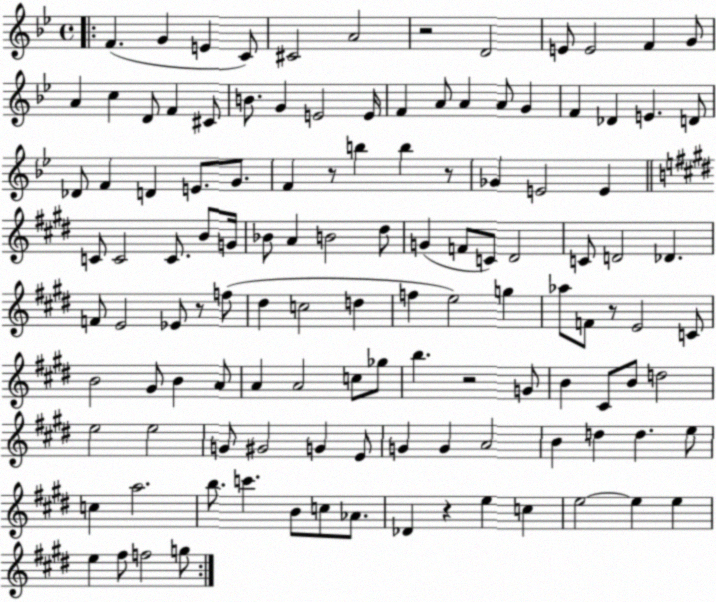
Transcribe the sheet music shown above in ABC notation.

X:1
T:
M:C
L:1/8
K:Bb
|: (F3 G2 =E2 C) | ^C4 A4 | z4 D4 | =E =E4 F2 G |
A2 c2 D F2 ^C | =B3/2 G2 =E4 =E/2 | F2 A A2 A G2 | F2 _D2 =E3 =D |
_D F2 =D2 =E3/2 G3/2 | F2 z =b2 =b2 z | _G2 =E4 =E2 ||
K:E
=C =C4 =C3/2 B =G/2 | _B A2 =B4 d | (=G2 =F =C) D4 | =C =D4 _D3 |
=F E4 _E z (=f | d2 =c4 =d2 | =f2 e4) =g2 | _a =F z E4 =C |
B4 G B2 A | A2 A4 =c _g | b3 z4 =G | B2 C B =d4 |
e4 e4 | =G ^G4 =G2 E | =G2 =G2 A4 | B2 =d2 =d3 e |
=c2 a6 | b3/2 =c'3 B =c _A3/2 | _D2 z2 e2 =c2 | e4- e2 e2 |
e2 f =f4 =g :|